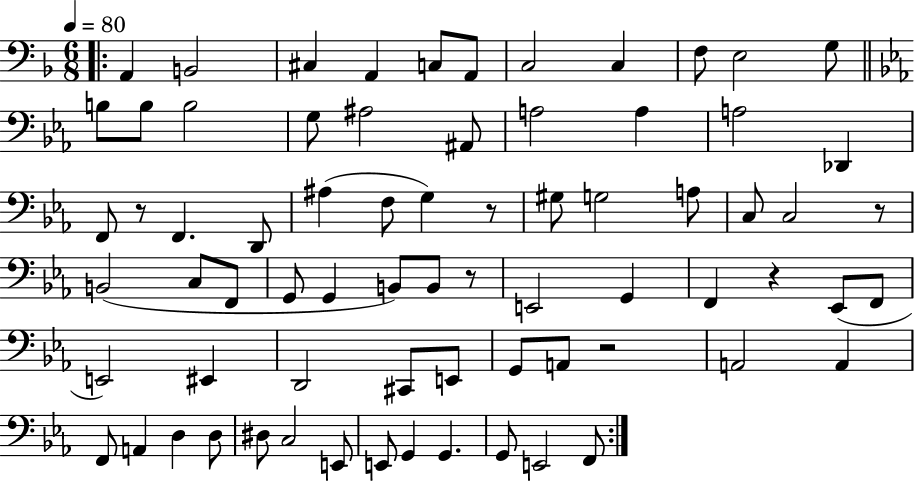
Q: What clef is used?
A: bass